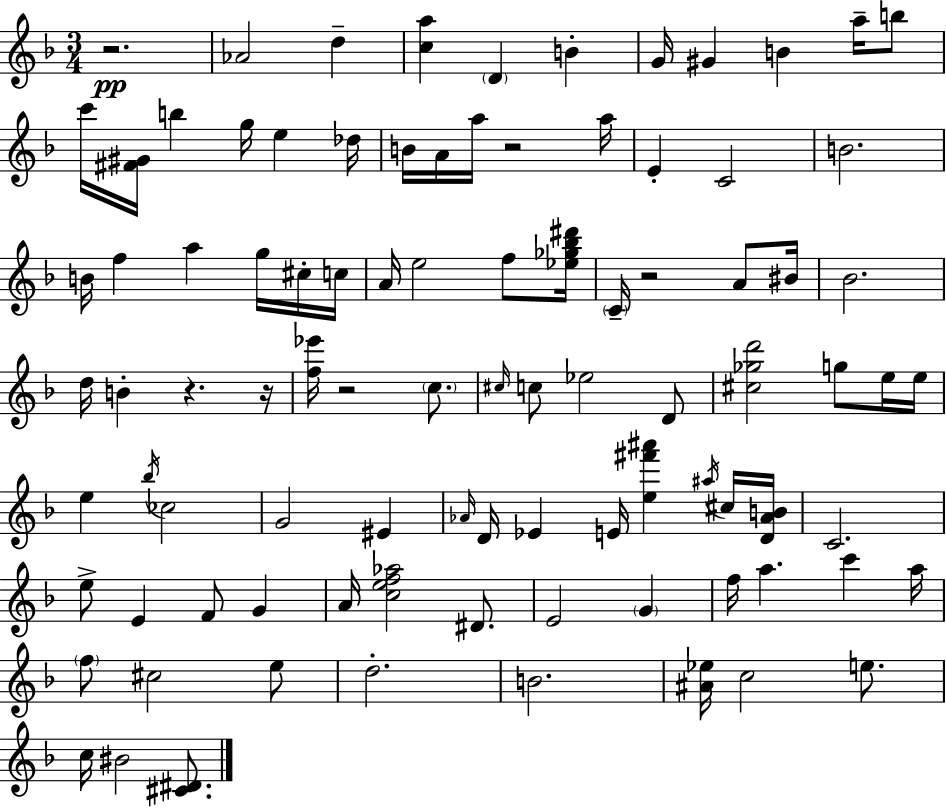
R/h. Ab4/h D5/q [C5,A5]/q D4/q B4/q G4/s G#4/q B4/q A5/s B5/e C6/s [F#4,G#4]/s B5/q G5/s E5/q Db5/s B4/s A4/s A5/s R/h A5/s E4/q C4/h B4/h. B4/s F5/q A5/q G5/s C#5/s C5/s A4/s E5/h F5/e [Eb5,Gb5,Bb5,D#6]/s C4/s R/h A4/e B#4/s Bb4/h. D5/s B4/q R/q. R/s [F5,Eb6]/s R/h C5/e. {C#5/s} C5/e Eb5/h D4/e [C#5,Gb5,D6]/h G5/e E5/s E5/s E5/q {Bb5/s} Cb5/h G4/h E#4/q {Ab4/s} D4/s Eb4/q E4/s [E5,F#6,A#6]/q {A#5/s} C#5/s [D4,Ab4,B4]/s C4/h. E5/e E4/q F4/e G4/q A4/s [C5,E5,F5,Ab5]/h D#4/e. E4/h G4/q F5/s A5/q. C6/q A5/s F5/e C#5/h E5/e D5/h. B4/h. [A#4,Eb5]/s C5/h E5/e. C5/s B#4/h [C#4,D#4]/e.